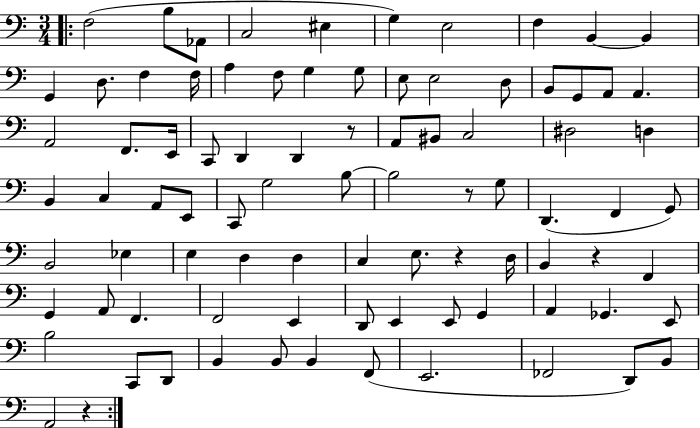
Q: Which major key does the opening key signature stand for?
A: C major